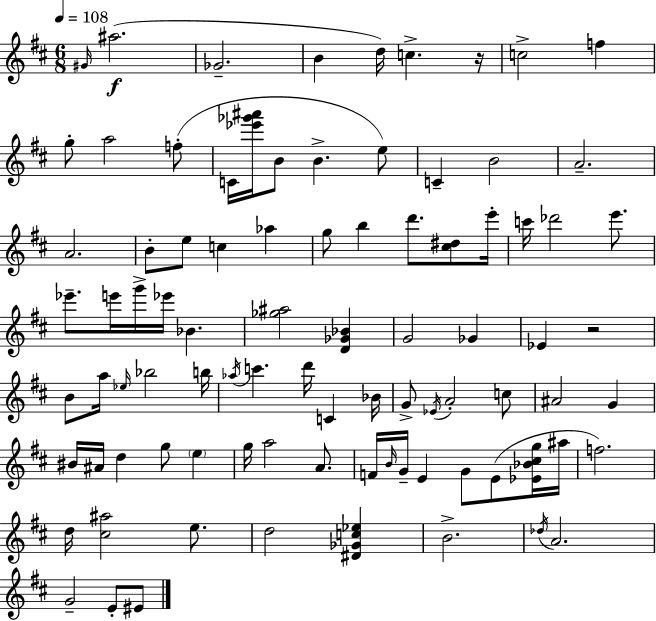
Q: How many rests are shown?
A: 2